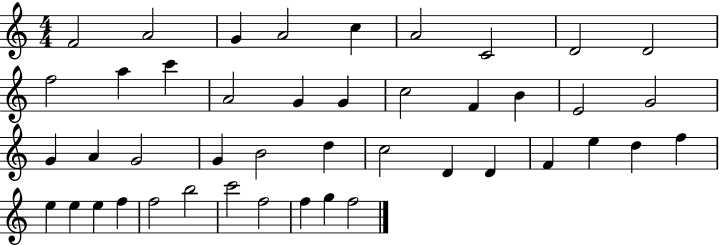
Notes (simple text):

F4/h A4/h G4/q A4/h C5/q A4/h C4/h D4/h D4/h F5/h A5/q C6/q A4/h G4/q G4/q C5/h F4/q B4/q E4/h G4/h G4/q A4/q G4/h G4/q B4/h D5/q C5/h D4/q D4/q F4/q E5/q D5/q F5/q E5/q E5/q E5/q F5/q F5/h B5/h C6/h F5/h F5/q G5/q F5/h